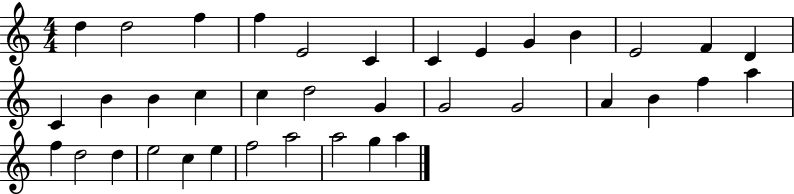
{
  \clef treble
  \numericTimeSignature
  \time 4/4
  \key c \major
  d''4 d''2 f''4 | f''4 e'2 c'4 | c'4 e'4 g'4 b'4 | e'2 f'4 d'4 | \break c'4 b'4 b'4 c''4 | c''4 d''2 g'4 | g'2 g'2 | a'4 b'4 f''4 a''4 | \break f''4 d''2 d''4 | e''2 c''4 e''4 | f''2 a''2 | a''2 g''4 a''4 | \break \bar "|."
}